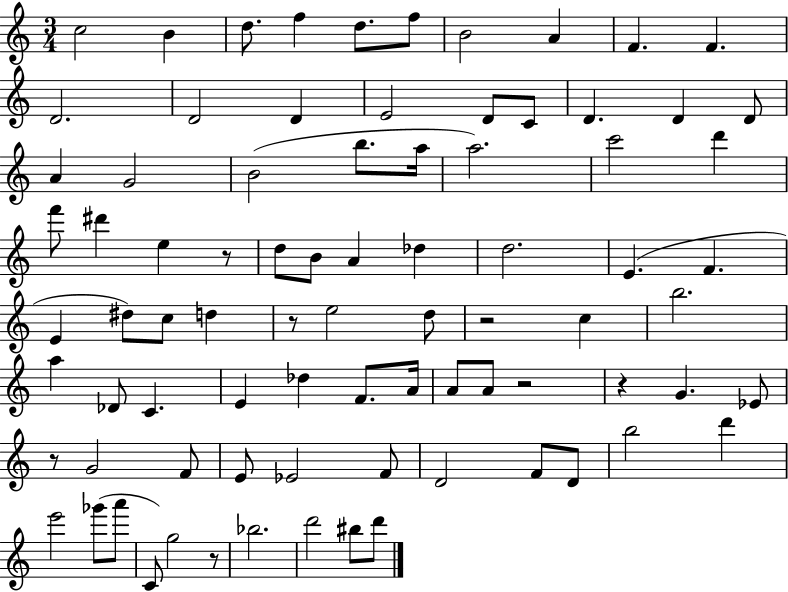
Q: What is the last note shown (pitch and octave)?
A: D6